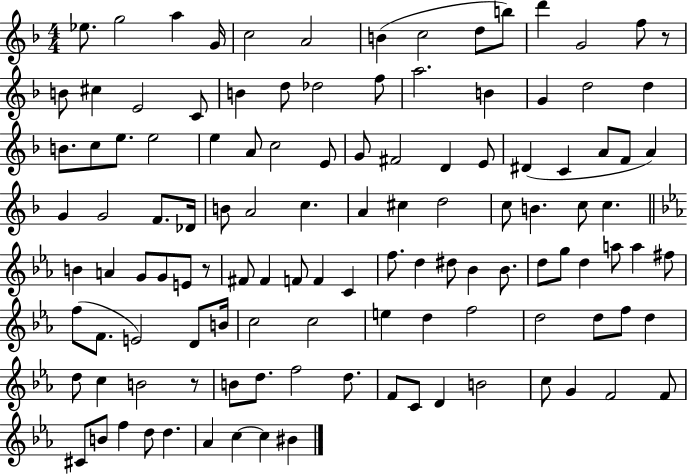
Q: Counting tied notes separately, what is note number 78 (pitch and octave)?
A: F#5